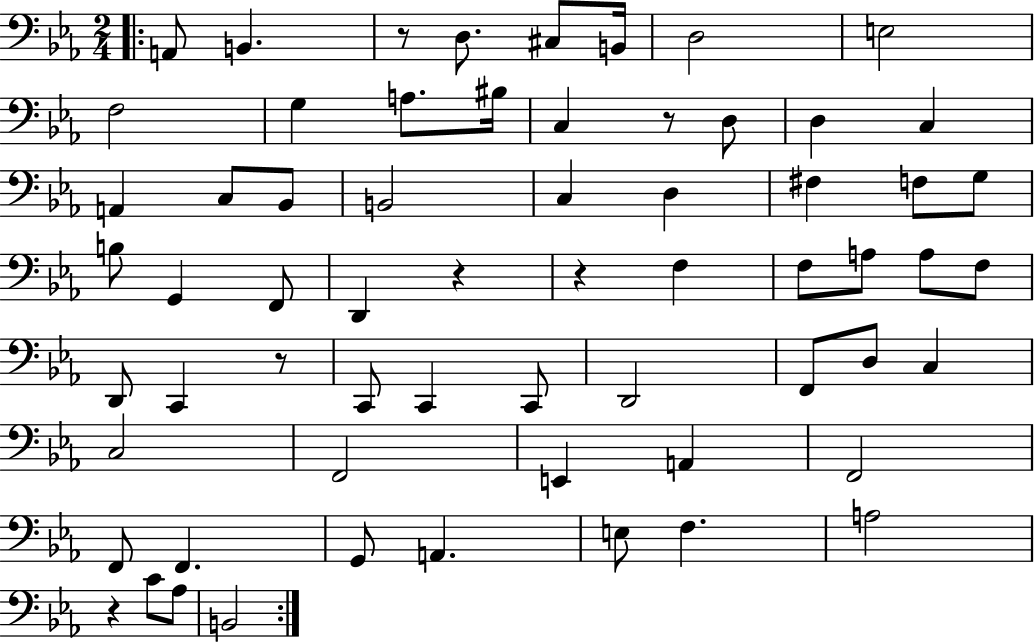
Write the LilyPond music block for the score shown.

{
  \clef bass
  \numericTimeSignature
  \time 2/4
  \key ees \major
  \repeat volta 2 { \bar ".|:" a,8 b,4. | r8 d8. cis8 b,16 | d2 | e2 | \break f2 | g4 a8. bis16 | c4 r8 d8 | d4 c4 | \break a,4 c8 bes,8 | b,2 | c4 d4 | fis4 f8 g8 | \break b8 g,4 f,8 | d,4 r4 | r4 f4 | f8 a8 a8 f8 | \break d,8 c,4 r8 | c,8 c,4 c,8 | d,2 | f,8 d8 c4 | \break c2 | f,2 | e,4 a,4 | f,2 | \break f,8 f,4. | g,8 a,4. | e8 f4. | a2 | \break r4 c'8 aes8 | b,2 | }
}